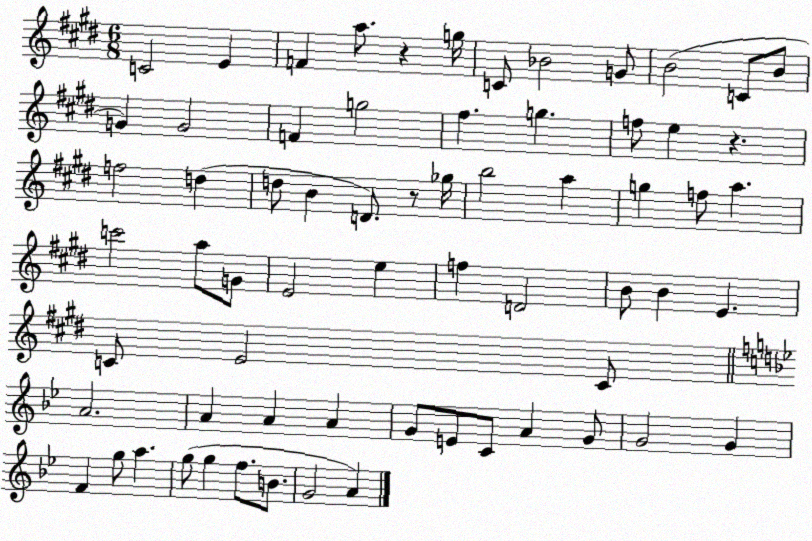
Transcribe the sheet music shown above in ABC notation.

X:1
T:
M:6/8
L:1/8
K:E
=C4 E2 | =F2 a3/2 z2 =g/2 | =C _B4 =G | (B4 =C B |
=G2) =G4 | =F2 =g4 | f3 =g3 | =f e2 z3 |
=f4 (=d2 | =d B2 =D3/2) z _g/2 | b4 a2 | =g2 =f a3 |
=c'4 a =G | E4 e2 | =f2 =D4 | B B2 E3 |
=C E4 =C ||
K:Gm
A6 | A2 A2 A2 | G =E C A2 G | G4 G2 |
F2 g a3 | (g g2 f3/2 =B3/2 | G4 A2) |]